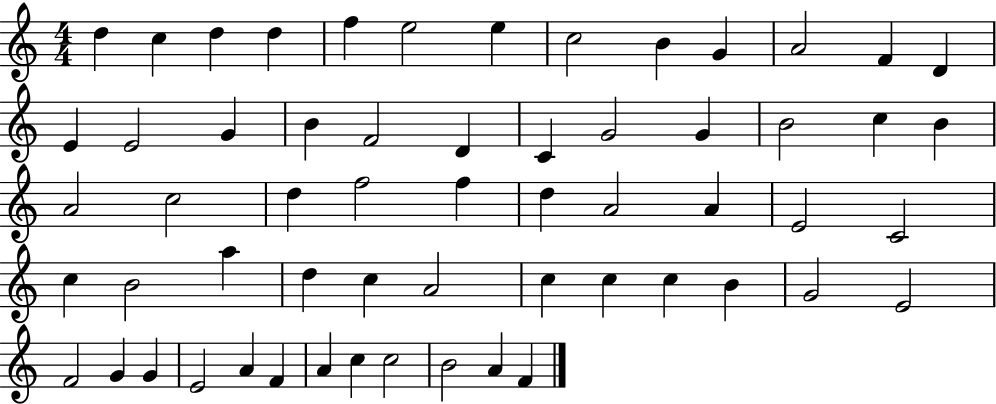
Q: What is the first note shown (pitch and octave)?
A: D5